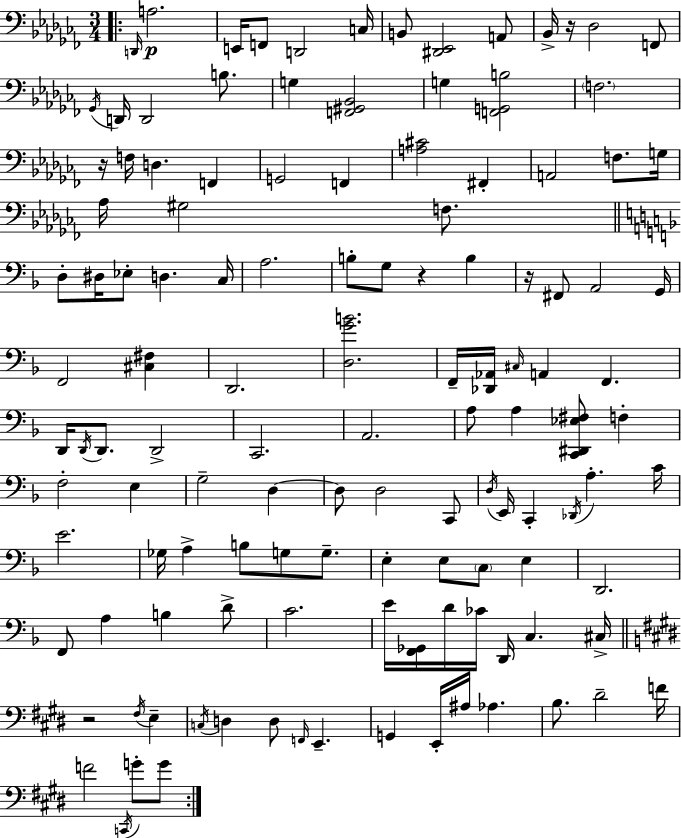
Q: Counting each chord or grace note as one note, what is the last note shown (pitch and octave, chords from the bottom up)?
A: G4